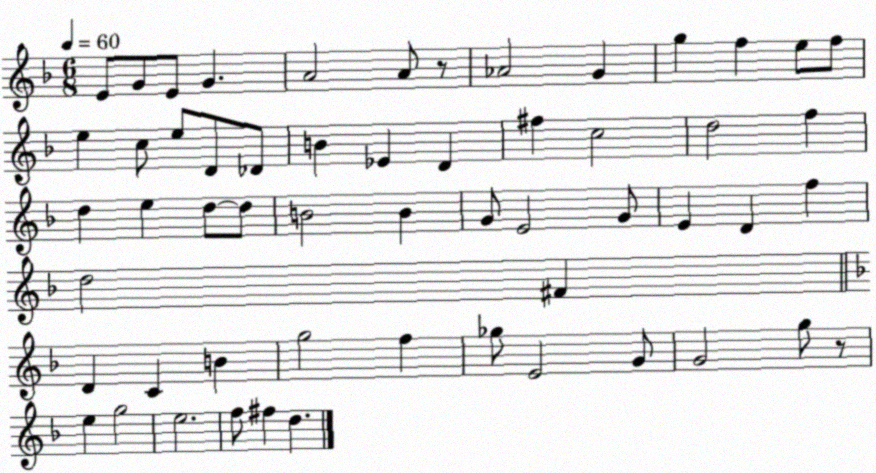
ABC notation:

X:1
T:
M:6/8
L:1/8
Q:1/4=60
K:F
E G E G3 | A4 A z | _A4 G2 | g2 f2 e f |
e2 c e D _D | =B2 _E2 D2 | ^f2 c4 | d4 f2 |
d2 e2 d- d | =B4 =B2 | G E4 G | E2 D2 f2 |
d4 ^F2 ||
K:Dm
D2 C2 =B2 | g4 f2 | _g E4 =G | G4 g z |
e2 g4 | e6 | f ^f2 d3 |]